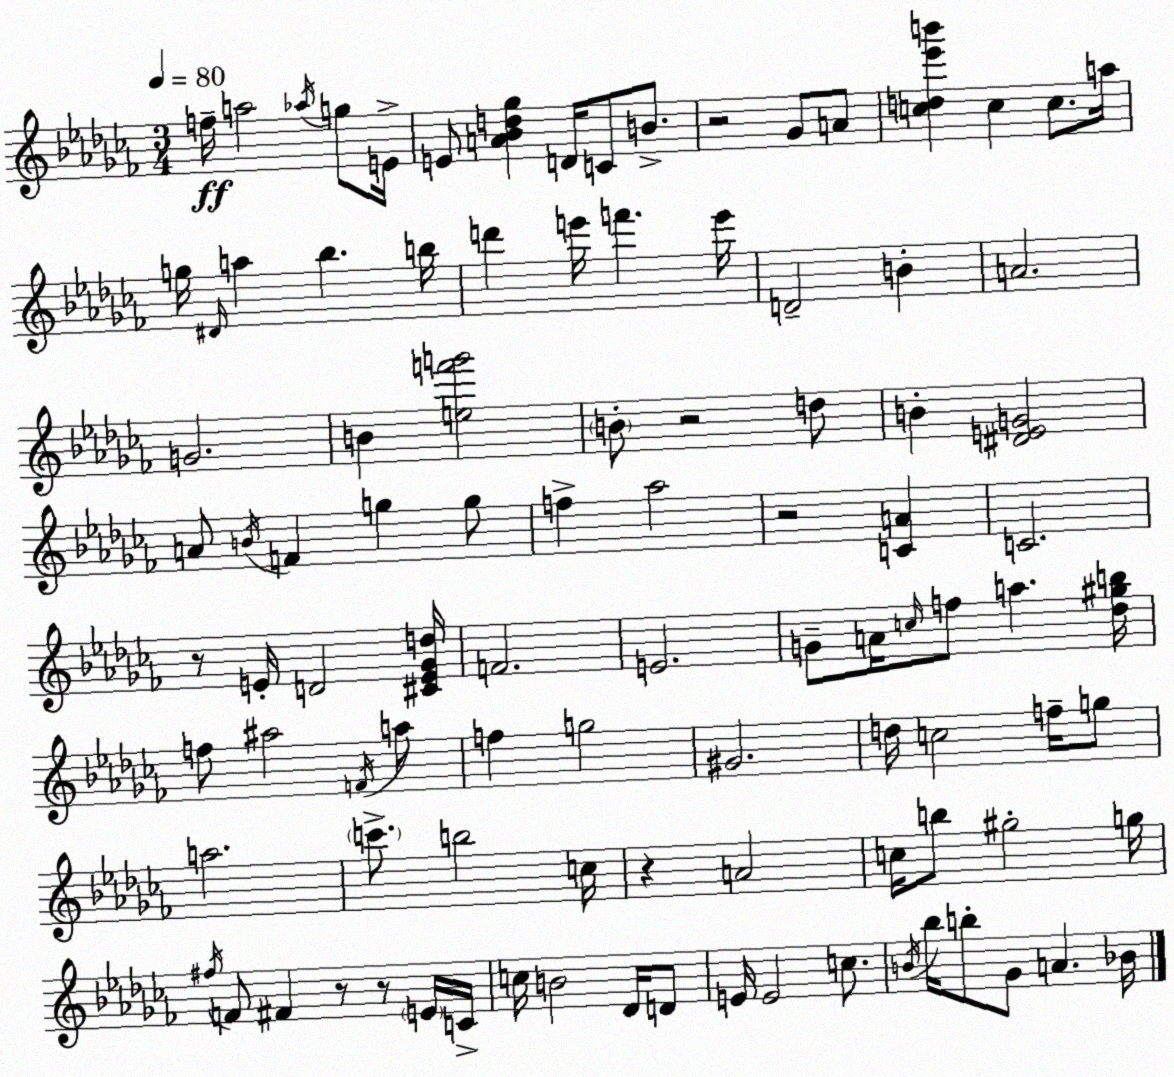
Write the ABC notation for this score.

X:1
T:
M:3/4
L:1/8
Q:1/4=80
K:Abm
!ff!!tenuto!=f/2 =a4 {/_a/2} =g !accent!=E/2 | =E [=AB=dg]2 =D/2 =C !accent!=B3/2 | z4 G =A | [=c=de'=b']2 =c2 =c3/2 =a/2 |
=g/2 {^D/2} =a2 b3 =b/2 | =d'2 =e'/2 =f'3 =e'/2 | !tenuto!=D4 .=B2 | =A6 |
=G6 | =B2 [=e=f'=g']4 | .=B z4 =d | .=B2 [^D=E=G]4 |
=A {/=B/2} =F2 =g2 =g | !accent!=f2 a4 | z4 [=C=A]2 | =C6 |
z .=E/2 =D4 [^C=EG=d]/2 | =F6 | =E6 | !tenuto!=G =A/2 {=c/2} =f =a3 [d^g=b]/2 |
=f ^a4 {/=F/2} =a | =f2 =g4 | ^G6 | =d/2 =c4 !tenuto!=f/2 =g |
=a6 | !accent!=c'3/2 =b4 =c/2 | z2 =A4 | =c/2 =b .^g4 =g/2 |
{/^f/2} =F ^F2 z z =E/2 !accent!=C/2 | =c/2 =B4 D/2 =D | =E/2 =E4 =c3/2 | {/=B/2} _b/2 .=b G =A3 _B/2 |]